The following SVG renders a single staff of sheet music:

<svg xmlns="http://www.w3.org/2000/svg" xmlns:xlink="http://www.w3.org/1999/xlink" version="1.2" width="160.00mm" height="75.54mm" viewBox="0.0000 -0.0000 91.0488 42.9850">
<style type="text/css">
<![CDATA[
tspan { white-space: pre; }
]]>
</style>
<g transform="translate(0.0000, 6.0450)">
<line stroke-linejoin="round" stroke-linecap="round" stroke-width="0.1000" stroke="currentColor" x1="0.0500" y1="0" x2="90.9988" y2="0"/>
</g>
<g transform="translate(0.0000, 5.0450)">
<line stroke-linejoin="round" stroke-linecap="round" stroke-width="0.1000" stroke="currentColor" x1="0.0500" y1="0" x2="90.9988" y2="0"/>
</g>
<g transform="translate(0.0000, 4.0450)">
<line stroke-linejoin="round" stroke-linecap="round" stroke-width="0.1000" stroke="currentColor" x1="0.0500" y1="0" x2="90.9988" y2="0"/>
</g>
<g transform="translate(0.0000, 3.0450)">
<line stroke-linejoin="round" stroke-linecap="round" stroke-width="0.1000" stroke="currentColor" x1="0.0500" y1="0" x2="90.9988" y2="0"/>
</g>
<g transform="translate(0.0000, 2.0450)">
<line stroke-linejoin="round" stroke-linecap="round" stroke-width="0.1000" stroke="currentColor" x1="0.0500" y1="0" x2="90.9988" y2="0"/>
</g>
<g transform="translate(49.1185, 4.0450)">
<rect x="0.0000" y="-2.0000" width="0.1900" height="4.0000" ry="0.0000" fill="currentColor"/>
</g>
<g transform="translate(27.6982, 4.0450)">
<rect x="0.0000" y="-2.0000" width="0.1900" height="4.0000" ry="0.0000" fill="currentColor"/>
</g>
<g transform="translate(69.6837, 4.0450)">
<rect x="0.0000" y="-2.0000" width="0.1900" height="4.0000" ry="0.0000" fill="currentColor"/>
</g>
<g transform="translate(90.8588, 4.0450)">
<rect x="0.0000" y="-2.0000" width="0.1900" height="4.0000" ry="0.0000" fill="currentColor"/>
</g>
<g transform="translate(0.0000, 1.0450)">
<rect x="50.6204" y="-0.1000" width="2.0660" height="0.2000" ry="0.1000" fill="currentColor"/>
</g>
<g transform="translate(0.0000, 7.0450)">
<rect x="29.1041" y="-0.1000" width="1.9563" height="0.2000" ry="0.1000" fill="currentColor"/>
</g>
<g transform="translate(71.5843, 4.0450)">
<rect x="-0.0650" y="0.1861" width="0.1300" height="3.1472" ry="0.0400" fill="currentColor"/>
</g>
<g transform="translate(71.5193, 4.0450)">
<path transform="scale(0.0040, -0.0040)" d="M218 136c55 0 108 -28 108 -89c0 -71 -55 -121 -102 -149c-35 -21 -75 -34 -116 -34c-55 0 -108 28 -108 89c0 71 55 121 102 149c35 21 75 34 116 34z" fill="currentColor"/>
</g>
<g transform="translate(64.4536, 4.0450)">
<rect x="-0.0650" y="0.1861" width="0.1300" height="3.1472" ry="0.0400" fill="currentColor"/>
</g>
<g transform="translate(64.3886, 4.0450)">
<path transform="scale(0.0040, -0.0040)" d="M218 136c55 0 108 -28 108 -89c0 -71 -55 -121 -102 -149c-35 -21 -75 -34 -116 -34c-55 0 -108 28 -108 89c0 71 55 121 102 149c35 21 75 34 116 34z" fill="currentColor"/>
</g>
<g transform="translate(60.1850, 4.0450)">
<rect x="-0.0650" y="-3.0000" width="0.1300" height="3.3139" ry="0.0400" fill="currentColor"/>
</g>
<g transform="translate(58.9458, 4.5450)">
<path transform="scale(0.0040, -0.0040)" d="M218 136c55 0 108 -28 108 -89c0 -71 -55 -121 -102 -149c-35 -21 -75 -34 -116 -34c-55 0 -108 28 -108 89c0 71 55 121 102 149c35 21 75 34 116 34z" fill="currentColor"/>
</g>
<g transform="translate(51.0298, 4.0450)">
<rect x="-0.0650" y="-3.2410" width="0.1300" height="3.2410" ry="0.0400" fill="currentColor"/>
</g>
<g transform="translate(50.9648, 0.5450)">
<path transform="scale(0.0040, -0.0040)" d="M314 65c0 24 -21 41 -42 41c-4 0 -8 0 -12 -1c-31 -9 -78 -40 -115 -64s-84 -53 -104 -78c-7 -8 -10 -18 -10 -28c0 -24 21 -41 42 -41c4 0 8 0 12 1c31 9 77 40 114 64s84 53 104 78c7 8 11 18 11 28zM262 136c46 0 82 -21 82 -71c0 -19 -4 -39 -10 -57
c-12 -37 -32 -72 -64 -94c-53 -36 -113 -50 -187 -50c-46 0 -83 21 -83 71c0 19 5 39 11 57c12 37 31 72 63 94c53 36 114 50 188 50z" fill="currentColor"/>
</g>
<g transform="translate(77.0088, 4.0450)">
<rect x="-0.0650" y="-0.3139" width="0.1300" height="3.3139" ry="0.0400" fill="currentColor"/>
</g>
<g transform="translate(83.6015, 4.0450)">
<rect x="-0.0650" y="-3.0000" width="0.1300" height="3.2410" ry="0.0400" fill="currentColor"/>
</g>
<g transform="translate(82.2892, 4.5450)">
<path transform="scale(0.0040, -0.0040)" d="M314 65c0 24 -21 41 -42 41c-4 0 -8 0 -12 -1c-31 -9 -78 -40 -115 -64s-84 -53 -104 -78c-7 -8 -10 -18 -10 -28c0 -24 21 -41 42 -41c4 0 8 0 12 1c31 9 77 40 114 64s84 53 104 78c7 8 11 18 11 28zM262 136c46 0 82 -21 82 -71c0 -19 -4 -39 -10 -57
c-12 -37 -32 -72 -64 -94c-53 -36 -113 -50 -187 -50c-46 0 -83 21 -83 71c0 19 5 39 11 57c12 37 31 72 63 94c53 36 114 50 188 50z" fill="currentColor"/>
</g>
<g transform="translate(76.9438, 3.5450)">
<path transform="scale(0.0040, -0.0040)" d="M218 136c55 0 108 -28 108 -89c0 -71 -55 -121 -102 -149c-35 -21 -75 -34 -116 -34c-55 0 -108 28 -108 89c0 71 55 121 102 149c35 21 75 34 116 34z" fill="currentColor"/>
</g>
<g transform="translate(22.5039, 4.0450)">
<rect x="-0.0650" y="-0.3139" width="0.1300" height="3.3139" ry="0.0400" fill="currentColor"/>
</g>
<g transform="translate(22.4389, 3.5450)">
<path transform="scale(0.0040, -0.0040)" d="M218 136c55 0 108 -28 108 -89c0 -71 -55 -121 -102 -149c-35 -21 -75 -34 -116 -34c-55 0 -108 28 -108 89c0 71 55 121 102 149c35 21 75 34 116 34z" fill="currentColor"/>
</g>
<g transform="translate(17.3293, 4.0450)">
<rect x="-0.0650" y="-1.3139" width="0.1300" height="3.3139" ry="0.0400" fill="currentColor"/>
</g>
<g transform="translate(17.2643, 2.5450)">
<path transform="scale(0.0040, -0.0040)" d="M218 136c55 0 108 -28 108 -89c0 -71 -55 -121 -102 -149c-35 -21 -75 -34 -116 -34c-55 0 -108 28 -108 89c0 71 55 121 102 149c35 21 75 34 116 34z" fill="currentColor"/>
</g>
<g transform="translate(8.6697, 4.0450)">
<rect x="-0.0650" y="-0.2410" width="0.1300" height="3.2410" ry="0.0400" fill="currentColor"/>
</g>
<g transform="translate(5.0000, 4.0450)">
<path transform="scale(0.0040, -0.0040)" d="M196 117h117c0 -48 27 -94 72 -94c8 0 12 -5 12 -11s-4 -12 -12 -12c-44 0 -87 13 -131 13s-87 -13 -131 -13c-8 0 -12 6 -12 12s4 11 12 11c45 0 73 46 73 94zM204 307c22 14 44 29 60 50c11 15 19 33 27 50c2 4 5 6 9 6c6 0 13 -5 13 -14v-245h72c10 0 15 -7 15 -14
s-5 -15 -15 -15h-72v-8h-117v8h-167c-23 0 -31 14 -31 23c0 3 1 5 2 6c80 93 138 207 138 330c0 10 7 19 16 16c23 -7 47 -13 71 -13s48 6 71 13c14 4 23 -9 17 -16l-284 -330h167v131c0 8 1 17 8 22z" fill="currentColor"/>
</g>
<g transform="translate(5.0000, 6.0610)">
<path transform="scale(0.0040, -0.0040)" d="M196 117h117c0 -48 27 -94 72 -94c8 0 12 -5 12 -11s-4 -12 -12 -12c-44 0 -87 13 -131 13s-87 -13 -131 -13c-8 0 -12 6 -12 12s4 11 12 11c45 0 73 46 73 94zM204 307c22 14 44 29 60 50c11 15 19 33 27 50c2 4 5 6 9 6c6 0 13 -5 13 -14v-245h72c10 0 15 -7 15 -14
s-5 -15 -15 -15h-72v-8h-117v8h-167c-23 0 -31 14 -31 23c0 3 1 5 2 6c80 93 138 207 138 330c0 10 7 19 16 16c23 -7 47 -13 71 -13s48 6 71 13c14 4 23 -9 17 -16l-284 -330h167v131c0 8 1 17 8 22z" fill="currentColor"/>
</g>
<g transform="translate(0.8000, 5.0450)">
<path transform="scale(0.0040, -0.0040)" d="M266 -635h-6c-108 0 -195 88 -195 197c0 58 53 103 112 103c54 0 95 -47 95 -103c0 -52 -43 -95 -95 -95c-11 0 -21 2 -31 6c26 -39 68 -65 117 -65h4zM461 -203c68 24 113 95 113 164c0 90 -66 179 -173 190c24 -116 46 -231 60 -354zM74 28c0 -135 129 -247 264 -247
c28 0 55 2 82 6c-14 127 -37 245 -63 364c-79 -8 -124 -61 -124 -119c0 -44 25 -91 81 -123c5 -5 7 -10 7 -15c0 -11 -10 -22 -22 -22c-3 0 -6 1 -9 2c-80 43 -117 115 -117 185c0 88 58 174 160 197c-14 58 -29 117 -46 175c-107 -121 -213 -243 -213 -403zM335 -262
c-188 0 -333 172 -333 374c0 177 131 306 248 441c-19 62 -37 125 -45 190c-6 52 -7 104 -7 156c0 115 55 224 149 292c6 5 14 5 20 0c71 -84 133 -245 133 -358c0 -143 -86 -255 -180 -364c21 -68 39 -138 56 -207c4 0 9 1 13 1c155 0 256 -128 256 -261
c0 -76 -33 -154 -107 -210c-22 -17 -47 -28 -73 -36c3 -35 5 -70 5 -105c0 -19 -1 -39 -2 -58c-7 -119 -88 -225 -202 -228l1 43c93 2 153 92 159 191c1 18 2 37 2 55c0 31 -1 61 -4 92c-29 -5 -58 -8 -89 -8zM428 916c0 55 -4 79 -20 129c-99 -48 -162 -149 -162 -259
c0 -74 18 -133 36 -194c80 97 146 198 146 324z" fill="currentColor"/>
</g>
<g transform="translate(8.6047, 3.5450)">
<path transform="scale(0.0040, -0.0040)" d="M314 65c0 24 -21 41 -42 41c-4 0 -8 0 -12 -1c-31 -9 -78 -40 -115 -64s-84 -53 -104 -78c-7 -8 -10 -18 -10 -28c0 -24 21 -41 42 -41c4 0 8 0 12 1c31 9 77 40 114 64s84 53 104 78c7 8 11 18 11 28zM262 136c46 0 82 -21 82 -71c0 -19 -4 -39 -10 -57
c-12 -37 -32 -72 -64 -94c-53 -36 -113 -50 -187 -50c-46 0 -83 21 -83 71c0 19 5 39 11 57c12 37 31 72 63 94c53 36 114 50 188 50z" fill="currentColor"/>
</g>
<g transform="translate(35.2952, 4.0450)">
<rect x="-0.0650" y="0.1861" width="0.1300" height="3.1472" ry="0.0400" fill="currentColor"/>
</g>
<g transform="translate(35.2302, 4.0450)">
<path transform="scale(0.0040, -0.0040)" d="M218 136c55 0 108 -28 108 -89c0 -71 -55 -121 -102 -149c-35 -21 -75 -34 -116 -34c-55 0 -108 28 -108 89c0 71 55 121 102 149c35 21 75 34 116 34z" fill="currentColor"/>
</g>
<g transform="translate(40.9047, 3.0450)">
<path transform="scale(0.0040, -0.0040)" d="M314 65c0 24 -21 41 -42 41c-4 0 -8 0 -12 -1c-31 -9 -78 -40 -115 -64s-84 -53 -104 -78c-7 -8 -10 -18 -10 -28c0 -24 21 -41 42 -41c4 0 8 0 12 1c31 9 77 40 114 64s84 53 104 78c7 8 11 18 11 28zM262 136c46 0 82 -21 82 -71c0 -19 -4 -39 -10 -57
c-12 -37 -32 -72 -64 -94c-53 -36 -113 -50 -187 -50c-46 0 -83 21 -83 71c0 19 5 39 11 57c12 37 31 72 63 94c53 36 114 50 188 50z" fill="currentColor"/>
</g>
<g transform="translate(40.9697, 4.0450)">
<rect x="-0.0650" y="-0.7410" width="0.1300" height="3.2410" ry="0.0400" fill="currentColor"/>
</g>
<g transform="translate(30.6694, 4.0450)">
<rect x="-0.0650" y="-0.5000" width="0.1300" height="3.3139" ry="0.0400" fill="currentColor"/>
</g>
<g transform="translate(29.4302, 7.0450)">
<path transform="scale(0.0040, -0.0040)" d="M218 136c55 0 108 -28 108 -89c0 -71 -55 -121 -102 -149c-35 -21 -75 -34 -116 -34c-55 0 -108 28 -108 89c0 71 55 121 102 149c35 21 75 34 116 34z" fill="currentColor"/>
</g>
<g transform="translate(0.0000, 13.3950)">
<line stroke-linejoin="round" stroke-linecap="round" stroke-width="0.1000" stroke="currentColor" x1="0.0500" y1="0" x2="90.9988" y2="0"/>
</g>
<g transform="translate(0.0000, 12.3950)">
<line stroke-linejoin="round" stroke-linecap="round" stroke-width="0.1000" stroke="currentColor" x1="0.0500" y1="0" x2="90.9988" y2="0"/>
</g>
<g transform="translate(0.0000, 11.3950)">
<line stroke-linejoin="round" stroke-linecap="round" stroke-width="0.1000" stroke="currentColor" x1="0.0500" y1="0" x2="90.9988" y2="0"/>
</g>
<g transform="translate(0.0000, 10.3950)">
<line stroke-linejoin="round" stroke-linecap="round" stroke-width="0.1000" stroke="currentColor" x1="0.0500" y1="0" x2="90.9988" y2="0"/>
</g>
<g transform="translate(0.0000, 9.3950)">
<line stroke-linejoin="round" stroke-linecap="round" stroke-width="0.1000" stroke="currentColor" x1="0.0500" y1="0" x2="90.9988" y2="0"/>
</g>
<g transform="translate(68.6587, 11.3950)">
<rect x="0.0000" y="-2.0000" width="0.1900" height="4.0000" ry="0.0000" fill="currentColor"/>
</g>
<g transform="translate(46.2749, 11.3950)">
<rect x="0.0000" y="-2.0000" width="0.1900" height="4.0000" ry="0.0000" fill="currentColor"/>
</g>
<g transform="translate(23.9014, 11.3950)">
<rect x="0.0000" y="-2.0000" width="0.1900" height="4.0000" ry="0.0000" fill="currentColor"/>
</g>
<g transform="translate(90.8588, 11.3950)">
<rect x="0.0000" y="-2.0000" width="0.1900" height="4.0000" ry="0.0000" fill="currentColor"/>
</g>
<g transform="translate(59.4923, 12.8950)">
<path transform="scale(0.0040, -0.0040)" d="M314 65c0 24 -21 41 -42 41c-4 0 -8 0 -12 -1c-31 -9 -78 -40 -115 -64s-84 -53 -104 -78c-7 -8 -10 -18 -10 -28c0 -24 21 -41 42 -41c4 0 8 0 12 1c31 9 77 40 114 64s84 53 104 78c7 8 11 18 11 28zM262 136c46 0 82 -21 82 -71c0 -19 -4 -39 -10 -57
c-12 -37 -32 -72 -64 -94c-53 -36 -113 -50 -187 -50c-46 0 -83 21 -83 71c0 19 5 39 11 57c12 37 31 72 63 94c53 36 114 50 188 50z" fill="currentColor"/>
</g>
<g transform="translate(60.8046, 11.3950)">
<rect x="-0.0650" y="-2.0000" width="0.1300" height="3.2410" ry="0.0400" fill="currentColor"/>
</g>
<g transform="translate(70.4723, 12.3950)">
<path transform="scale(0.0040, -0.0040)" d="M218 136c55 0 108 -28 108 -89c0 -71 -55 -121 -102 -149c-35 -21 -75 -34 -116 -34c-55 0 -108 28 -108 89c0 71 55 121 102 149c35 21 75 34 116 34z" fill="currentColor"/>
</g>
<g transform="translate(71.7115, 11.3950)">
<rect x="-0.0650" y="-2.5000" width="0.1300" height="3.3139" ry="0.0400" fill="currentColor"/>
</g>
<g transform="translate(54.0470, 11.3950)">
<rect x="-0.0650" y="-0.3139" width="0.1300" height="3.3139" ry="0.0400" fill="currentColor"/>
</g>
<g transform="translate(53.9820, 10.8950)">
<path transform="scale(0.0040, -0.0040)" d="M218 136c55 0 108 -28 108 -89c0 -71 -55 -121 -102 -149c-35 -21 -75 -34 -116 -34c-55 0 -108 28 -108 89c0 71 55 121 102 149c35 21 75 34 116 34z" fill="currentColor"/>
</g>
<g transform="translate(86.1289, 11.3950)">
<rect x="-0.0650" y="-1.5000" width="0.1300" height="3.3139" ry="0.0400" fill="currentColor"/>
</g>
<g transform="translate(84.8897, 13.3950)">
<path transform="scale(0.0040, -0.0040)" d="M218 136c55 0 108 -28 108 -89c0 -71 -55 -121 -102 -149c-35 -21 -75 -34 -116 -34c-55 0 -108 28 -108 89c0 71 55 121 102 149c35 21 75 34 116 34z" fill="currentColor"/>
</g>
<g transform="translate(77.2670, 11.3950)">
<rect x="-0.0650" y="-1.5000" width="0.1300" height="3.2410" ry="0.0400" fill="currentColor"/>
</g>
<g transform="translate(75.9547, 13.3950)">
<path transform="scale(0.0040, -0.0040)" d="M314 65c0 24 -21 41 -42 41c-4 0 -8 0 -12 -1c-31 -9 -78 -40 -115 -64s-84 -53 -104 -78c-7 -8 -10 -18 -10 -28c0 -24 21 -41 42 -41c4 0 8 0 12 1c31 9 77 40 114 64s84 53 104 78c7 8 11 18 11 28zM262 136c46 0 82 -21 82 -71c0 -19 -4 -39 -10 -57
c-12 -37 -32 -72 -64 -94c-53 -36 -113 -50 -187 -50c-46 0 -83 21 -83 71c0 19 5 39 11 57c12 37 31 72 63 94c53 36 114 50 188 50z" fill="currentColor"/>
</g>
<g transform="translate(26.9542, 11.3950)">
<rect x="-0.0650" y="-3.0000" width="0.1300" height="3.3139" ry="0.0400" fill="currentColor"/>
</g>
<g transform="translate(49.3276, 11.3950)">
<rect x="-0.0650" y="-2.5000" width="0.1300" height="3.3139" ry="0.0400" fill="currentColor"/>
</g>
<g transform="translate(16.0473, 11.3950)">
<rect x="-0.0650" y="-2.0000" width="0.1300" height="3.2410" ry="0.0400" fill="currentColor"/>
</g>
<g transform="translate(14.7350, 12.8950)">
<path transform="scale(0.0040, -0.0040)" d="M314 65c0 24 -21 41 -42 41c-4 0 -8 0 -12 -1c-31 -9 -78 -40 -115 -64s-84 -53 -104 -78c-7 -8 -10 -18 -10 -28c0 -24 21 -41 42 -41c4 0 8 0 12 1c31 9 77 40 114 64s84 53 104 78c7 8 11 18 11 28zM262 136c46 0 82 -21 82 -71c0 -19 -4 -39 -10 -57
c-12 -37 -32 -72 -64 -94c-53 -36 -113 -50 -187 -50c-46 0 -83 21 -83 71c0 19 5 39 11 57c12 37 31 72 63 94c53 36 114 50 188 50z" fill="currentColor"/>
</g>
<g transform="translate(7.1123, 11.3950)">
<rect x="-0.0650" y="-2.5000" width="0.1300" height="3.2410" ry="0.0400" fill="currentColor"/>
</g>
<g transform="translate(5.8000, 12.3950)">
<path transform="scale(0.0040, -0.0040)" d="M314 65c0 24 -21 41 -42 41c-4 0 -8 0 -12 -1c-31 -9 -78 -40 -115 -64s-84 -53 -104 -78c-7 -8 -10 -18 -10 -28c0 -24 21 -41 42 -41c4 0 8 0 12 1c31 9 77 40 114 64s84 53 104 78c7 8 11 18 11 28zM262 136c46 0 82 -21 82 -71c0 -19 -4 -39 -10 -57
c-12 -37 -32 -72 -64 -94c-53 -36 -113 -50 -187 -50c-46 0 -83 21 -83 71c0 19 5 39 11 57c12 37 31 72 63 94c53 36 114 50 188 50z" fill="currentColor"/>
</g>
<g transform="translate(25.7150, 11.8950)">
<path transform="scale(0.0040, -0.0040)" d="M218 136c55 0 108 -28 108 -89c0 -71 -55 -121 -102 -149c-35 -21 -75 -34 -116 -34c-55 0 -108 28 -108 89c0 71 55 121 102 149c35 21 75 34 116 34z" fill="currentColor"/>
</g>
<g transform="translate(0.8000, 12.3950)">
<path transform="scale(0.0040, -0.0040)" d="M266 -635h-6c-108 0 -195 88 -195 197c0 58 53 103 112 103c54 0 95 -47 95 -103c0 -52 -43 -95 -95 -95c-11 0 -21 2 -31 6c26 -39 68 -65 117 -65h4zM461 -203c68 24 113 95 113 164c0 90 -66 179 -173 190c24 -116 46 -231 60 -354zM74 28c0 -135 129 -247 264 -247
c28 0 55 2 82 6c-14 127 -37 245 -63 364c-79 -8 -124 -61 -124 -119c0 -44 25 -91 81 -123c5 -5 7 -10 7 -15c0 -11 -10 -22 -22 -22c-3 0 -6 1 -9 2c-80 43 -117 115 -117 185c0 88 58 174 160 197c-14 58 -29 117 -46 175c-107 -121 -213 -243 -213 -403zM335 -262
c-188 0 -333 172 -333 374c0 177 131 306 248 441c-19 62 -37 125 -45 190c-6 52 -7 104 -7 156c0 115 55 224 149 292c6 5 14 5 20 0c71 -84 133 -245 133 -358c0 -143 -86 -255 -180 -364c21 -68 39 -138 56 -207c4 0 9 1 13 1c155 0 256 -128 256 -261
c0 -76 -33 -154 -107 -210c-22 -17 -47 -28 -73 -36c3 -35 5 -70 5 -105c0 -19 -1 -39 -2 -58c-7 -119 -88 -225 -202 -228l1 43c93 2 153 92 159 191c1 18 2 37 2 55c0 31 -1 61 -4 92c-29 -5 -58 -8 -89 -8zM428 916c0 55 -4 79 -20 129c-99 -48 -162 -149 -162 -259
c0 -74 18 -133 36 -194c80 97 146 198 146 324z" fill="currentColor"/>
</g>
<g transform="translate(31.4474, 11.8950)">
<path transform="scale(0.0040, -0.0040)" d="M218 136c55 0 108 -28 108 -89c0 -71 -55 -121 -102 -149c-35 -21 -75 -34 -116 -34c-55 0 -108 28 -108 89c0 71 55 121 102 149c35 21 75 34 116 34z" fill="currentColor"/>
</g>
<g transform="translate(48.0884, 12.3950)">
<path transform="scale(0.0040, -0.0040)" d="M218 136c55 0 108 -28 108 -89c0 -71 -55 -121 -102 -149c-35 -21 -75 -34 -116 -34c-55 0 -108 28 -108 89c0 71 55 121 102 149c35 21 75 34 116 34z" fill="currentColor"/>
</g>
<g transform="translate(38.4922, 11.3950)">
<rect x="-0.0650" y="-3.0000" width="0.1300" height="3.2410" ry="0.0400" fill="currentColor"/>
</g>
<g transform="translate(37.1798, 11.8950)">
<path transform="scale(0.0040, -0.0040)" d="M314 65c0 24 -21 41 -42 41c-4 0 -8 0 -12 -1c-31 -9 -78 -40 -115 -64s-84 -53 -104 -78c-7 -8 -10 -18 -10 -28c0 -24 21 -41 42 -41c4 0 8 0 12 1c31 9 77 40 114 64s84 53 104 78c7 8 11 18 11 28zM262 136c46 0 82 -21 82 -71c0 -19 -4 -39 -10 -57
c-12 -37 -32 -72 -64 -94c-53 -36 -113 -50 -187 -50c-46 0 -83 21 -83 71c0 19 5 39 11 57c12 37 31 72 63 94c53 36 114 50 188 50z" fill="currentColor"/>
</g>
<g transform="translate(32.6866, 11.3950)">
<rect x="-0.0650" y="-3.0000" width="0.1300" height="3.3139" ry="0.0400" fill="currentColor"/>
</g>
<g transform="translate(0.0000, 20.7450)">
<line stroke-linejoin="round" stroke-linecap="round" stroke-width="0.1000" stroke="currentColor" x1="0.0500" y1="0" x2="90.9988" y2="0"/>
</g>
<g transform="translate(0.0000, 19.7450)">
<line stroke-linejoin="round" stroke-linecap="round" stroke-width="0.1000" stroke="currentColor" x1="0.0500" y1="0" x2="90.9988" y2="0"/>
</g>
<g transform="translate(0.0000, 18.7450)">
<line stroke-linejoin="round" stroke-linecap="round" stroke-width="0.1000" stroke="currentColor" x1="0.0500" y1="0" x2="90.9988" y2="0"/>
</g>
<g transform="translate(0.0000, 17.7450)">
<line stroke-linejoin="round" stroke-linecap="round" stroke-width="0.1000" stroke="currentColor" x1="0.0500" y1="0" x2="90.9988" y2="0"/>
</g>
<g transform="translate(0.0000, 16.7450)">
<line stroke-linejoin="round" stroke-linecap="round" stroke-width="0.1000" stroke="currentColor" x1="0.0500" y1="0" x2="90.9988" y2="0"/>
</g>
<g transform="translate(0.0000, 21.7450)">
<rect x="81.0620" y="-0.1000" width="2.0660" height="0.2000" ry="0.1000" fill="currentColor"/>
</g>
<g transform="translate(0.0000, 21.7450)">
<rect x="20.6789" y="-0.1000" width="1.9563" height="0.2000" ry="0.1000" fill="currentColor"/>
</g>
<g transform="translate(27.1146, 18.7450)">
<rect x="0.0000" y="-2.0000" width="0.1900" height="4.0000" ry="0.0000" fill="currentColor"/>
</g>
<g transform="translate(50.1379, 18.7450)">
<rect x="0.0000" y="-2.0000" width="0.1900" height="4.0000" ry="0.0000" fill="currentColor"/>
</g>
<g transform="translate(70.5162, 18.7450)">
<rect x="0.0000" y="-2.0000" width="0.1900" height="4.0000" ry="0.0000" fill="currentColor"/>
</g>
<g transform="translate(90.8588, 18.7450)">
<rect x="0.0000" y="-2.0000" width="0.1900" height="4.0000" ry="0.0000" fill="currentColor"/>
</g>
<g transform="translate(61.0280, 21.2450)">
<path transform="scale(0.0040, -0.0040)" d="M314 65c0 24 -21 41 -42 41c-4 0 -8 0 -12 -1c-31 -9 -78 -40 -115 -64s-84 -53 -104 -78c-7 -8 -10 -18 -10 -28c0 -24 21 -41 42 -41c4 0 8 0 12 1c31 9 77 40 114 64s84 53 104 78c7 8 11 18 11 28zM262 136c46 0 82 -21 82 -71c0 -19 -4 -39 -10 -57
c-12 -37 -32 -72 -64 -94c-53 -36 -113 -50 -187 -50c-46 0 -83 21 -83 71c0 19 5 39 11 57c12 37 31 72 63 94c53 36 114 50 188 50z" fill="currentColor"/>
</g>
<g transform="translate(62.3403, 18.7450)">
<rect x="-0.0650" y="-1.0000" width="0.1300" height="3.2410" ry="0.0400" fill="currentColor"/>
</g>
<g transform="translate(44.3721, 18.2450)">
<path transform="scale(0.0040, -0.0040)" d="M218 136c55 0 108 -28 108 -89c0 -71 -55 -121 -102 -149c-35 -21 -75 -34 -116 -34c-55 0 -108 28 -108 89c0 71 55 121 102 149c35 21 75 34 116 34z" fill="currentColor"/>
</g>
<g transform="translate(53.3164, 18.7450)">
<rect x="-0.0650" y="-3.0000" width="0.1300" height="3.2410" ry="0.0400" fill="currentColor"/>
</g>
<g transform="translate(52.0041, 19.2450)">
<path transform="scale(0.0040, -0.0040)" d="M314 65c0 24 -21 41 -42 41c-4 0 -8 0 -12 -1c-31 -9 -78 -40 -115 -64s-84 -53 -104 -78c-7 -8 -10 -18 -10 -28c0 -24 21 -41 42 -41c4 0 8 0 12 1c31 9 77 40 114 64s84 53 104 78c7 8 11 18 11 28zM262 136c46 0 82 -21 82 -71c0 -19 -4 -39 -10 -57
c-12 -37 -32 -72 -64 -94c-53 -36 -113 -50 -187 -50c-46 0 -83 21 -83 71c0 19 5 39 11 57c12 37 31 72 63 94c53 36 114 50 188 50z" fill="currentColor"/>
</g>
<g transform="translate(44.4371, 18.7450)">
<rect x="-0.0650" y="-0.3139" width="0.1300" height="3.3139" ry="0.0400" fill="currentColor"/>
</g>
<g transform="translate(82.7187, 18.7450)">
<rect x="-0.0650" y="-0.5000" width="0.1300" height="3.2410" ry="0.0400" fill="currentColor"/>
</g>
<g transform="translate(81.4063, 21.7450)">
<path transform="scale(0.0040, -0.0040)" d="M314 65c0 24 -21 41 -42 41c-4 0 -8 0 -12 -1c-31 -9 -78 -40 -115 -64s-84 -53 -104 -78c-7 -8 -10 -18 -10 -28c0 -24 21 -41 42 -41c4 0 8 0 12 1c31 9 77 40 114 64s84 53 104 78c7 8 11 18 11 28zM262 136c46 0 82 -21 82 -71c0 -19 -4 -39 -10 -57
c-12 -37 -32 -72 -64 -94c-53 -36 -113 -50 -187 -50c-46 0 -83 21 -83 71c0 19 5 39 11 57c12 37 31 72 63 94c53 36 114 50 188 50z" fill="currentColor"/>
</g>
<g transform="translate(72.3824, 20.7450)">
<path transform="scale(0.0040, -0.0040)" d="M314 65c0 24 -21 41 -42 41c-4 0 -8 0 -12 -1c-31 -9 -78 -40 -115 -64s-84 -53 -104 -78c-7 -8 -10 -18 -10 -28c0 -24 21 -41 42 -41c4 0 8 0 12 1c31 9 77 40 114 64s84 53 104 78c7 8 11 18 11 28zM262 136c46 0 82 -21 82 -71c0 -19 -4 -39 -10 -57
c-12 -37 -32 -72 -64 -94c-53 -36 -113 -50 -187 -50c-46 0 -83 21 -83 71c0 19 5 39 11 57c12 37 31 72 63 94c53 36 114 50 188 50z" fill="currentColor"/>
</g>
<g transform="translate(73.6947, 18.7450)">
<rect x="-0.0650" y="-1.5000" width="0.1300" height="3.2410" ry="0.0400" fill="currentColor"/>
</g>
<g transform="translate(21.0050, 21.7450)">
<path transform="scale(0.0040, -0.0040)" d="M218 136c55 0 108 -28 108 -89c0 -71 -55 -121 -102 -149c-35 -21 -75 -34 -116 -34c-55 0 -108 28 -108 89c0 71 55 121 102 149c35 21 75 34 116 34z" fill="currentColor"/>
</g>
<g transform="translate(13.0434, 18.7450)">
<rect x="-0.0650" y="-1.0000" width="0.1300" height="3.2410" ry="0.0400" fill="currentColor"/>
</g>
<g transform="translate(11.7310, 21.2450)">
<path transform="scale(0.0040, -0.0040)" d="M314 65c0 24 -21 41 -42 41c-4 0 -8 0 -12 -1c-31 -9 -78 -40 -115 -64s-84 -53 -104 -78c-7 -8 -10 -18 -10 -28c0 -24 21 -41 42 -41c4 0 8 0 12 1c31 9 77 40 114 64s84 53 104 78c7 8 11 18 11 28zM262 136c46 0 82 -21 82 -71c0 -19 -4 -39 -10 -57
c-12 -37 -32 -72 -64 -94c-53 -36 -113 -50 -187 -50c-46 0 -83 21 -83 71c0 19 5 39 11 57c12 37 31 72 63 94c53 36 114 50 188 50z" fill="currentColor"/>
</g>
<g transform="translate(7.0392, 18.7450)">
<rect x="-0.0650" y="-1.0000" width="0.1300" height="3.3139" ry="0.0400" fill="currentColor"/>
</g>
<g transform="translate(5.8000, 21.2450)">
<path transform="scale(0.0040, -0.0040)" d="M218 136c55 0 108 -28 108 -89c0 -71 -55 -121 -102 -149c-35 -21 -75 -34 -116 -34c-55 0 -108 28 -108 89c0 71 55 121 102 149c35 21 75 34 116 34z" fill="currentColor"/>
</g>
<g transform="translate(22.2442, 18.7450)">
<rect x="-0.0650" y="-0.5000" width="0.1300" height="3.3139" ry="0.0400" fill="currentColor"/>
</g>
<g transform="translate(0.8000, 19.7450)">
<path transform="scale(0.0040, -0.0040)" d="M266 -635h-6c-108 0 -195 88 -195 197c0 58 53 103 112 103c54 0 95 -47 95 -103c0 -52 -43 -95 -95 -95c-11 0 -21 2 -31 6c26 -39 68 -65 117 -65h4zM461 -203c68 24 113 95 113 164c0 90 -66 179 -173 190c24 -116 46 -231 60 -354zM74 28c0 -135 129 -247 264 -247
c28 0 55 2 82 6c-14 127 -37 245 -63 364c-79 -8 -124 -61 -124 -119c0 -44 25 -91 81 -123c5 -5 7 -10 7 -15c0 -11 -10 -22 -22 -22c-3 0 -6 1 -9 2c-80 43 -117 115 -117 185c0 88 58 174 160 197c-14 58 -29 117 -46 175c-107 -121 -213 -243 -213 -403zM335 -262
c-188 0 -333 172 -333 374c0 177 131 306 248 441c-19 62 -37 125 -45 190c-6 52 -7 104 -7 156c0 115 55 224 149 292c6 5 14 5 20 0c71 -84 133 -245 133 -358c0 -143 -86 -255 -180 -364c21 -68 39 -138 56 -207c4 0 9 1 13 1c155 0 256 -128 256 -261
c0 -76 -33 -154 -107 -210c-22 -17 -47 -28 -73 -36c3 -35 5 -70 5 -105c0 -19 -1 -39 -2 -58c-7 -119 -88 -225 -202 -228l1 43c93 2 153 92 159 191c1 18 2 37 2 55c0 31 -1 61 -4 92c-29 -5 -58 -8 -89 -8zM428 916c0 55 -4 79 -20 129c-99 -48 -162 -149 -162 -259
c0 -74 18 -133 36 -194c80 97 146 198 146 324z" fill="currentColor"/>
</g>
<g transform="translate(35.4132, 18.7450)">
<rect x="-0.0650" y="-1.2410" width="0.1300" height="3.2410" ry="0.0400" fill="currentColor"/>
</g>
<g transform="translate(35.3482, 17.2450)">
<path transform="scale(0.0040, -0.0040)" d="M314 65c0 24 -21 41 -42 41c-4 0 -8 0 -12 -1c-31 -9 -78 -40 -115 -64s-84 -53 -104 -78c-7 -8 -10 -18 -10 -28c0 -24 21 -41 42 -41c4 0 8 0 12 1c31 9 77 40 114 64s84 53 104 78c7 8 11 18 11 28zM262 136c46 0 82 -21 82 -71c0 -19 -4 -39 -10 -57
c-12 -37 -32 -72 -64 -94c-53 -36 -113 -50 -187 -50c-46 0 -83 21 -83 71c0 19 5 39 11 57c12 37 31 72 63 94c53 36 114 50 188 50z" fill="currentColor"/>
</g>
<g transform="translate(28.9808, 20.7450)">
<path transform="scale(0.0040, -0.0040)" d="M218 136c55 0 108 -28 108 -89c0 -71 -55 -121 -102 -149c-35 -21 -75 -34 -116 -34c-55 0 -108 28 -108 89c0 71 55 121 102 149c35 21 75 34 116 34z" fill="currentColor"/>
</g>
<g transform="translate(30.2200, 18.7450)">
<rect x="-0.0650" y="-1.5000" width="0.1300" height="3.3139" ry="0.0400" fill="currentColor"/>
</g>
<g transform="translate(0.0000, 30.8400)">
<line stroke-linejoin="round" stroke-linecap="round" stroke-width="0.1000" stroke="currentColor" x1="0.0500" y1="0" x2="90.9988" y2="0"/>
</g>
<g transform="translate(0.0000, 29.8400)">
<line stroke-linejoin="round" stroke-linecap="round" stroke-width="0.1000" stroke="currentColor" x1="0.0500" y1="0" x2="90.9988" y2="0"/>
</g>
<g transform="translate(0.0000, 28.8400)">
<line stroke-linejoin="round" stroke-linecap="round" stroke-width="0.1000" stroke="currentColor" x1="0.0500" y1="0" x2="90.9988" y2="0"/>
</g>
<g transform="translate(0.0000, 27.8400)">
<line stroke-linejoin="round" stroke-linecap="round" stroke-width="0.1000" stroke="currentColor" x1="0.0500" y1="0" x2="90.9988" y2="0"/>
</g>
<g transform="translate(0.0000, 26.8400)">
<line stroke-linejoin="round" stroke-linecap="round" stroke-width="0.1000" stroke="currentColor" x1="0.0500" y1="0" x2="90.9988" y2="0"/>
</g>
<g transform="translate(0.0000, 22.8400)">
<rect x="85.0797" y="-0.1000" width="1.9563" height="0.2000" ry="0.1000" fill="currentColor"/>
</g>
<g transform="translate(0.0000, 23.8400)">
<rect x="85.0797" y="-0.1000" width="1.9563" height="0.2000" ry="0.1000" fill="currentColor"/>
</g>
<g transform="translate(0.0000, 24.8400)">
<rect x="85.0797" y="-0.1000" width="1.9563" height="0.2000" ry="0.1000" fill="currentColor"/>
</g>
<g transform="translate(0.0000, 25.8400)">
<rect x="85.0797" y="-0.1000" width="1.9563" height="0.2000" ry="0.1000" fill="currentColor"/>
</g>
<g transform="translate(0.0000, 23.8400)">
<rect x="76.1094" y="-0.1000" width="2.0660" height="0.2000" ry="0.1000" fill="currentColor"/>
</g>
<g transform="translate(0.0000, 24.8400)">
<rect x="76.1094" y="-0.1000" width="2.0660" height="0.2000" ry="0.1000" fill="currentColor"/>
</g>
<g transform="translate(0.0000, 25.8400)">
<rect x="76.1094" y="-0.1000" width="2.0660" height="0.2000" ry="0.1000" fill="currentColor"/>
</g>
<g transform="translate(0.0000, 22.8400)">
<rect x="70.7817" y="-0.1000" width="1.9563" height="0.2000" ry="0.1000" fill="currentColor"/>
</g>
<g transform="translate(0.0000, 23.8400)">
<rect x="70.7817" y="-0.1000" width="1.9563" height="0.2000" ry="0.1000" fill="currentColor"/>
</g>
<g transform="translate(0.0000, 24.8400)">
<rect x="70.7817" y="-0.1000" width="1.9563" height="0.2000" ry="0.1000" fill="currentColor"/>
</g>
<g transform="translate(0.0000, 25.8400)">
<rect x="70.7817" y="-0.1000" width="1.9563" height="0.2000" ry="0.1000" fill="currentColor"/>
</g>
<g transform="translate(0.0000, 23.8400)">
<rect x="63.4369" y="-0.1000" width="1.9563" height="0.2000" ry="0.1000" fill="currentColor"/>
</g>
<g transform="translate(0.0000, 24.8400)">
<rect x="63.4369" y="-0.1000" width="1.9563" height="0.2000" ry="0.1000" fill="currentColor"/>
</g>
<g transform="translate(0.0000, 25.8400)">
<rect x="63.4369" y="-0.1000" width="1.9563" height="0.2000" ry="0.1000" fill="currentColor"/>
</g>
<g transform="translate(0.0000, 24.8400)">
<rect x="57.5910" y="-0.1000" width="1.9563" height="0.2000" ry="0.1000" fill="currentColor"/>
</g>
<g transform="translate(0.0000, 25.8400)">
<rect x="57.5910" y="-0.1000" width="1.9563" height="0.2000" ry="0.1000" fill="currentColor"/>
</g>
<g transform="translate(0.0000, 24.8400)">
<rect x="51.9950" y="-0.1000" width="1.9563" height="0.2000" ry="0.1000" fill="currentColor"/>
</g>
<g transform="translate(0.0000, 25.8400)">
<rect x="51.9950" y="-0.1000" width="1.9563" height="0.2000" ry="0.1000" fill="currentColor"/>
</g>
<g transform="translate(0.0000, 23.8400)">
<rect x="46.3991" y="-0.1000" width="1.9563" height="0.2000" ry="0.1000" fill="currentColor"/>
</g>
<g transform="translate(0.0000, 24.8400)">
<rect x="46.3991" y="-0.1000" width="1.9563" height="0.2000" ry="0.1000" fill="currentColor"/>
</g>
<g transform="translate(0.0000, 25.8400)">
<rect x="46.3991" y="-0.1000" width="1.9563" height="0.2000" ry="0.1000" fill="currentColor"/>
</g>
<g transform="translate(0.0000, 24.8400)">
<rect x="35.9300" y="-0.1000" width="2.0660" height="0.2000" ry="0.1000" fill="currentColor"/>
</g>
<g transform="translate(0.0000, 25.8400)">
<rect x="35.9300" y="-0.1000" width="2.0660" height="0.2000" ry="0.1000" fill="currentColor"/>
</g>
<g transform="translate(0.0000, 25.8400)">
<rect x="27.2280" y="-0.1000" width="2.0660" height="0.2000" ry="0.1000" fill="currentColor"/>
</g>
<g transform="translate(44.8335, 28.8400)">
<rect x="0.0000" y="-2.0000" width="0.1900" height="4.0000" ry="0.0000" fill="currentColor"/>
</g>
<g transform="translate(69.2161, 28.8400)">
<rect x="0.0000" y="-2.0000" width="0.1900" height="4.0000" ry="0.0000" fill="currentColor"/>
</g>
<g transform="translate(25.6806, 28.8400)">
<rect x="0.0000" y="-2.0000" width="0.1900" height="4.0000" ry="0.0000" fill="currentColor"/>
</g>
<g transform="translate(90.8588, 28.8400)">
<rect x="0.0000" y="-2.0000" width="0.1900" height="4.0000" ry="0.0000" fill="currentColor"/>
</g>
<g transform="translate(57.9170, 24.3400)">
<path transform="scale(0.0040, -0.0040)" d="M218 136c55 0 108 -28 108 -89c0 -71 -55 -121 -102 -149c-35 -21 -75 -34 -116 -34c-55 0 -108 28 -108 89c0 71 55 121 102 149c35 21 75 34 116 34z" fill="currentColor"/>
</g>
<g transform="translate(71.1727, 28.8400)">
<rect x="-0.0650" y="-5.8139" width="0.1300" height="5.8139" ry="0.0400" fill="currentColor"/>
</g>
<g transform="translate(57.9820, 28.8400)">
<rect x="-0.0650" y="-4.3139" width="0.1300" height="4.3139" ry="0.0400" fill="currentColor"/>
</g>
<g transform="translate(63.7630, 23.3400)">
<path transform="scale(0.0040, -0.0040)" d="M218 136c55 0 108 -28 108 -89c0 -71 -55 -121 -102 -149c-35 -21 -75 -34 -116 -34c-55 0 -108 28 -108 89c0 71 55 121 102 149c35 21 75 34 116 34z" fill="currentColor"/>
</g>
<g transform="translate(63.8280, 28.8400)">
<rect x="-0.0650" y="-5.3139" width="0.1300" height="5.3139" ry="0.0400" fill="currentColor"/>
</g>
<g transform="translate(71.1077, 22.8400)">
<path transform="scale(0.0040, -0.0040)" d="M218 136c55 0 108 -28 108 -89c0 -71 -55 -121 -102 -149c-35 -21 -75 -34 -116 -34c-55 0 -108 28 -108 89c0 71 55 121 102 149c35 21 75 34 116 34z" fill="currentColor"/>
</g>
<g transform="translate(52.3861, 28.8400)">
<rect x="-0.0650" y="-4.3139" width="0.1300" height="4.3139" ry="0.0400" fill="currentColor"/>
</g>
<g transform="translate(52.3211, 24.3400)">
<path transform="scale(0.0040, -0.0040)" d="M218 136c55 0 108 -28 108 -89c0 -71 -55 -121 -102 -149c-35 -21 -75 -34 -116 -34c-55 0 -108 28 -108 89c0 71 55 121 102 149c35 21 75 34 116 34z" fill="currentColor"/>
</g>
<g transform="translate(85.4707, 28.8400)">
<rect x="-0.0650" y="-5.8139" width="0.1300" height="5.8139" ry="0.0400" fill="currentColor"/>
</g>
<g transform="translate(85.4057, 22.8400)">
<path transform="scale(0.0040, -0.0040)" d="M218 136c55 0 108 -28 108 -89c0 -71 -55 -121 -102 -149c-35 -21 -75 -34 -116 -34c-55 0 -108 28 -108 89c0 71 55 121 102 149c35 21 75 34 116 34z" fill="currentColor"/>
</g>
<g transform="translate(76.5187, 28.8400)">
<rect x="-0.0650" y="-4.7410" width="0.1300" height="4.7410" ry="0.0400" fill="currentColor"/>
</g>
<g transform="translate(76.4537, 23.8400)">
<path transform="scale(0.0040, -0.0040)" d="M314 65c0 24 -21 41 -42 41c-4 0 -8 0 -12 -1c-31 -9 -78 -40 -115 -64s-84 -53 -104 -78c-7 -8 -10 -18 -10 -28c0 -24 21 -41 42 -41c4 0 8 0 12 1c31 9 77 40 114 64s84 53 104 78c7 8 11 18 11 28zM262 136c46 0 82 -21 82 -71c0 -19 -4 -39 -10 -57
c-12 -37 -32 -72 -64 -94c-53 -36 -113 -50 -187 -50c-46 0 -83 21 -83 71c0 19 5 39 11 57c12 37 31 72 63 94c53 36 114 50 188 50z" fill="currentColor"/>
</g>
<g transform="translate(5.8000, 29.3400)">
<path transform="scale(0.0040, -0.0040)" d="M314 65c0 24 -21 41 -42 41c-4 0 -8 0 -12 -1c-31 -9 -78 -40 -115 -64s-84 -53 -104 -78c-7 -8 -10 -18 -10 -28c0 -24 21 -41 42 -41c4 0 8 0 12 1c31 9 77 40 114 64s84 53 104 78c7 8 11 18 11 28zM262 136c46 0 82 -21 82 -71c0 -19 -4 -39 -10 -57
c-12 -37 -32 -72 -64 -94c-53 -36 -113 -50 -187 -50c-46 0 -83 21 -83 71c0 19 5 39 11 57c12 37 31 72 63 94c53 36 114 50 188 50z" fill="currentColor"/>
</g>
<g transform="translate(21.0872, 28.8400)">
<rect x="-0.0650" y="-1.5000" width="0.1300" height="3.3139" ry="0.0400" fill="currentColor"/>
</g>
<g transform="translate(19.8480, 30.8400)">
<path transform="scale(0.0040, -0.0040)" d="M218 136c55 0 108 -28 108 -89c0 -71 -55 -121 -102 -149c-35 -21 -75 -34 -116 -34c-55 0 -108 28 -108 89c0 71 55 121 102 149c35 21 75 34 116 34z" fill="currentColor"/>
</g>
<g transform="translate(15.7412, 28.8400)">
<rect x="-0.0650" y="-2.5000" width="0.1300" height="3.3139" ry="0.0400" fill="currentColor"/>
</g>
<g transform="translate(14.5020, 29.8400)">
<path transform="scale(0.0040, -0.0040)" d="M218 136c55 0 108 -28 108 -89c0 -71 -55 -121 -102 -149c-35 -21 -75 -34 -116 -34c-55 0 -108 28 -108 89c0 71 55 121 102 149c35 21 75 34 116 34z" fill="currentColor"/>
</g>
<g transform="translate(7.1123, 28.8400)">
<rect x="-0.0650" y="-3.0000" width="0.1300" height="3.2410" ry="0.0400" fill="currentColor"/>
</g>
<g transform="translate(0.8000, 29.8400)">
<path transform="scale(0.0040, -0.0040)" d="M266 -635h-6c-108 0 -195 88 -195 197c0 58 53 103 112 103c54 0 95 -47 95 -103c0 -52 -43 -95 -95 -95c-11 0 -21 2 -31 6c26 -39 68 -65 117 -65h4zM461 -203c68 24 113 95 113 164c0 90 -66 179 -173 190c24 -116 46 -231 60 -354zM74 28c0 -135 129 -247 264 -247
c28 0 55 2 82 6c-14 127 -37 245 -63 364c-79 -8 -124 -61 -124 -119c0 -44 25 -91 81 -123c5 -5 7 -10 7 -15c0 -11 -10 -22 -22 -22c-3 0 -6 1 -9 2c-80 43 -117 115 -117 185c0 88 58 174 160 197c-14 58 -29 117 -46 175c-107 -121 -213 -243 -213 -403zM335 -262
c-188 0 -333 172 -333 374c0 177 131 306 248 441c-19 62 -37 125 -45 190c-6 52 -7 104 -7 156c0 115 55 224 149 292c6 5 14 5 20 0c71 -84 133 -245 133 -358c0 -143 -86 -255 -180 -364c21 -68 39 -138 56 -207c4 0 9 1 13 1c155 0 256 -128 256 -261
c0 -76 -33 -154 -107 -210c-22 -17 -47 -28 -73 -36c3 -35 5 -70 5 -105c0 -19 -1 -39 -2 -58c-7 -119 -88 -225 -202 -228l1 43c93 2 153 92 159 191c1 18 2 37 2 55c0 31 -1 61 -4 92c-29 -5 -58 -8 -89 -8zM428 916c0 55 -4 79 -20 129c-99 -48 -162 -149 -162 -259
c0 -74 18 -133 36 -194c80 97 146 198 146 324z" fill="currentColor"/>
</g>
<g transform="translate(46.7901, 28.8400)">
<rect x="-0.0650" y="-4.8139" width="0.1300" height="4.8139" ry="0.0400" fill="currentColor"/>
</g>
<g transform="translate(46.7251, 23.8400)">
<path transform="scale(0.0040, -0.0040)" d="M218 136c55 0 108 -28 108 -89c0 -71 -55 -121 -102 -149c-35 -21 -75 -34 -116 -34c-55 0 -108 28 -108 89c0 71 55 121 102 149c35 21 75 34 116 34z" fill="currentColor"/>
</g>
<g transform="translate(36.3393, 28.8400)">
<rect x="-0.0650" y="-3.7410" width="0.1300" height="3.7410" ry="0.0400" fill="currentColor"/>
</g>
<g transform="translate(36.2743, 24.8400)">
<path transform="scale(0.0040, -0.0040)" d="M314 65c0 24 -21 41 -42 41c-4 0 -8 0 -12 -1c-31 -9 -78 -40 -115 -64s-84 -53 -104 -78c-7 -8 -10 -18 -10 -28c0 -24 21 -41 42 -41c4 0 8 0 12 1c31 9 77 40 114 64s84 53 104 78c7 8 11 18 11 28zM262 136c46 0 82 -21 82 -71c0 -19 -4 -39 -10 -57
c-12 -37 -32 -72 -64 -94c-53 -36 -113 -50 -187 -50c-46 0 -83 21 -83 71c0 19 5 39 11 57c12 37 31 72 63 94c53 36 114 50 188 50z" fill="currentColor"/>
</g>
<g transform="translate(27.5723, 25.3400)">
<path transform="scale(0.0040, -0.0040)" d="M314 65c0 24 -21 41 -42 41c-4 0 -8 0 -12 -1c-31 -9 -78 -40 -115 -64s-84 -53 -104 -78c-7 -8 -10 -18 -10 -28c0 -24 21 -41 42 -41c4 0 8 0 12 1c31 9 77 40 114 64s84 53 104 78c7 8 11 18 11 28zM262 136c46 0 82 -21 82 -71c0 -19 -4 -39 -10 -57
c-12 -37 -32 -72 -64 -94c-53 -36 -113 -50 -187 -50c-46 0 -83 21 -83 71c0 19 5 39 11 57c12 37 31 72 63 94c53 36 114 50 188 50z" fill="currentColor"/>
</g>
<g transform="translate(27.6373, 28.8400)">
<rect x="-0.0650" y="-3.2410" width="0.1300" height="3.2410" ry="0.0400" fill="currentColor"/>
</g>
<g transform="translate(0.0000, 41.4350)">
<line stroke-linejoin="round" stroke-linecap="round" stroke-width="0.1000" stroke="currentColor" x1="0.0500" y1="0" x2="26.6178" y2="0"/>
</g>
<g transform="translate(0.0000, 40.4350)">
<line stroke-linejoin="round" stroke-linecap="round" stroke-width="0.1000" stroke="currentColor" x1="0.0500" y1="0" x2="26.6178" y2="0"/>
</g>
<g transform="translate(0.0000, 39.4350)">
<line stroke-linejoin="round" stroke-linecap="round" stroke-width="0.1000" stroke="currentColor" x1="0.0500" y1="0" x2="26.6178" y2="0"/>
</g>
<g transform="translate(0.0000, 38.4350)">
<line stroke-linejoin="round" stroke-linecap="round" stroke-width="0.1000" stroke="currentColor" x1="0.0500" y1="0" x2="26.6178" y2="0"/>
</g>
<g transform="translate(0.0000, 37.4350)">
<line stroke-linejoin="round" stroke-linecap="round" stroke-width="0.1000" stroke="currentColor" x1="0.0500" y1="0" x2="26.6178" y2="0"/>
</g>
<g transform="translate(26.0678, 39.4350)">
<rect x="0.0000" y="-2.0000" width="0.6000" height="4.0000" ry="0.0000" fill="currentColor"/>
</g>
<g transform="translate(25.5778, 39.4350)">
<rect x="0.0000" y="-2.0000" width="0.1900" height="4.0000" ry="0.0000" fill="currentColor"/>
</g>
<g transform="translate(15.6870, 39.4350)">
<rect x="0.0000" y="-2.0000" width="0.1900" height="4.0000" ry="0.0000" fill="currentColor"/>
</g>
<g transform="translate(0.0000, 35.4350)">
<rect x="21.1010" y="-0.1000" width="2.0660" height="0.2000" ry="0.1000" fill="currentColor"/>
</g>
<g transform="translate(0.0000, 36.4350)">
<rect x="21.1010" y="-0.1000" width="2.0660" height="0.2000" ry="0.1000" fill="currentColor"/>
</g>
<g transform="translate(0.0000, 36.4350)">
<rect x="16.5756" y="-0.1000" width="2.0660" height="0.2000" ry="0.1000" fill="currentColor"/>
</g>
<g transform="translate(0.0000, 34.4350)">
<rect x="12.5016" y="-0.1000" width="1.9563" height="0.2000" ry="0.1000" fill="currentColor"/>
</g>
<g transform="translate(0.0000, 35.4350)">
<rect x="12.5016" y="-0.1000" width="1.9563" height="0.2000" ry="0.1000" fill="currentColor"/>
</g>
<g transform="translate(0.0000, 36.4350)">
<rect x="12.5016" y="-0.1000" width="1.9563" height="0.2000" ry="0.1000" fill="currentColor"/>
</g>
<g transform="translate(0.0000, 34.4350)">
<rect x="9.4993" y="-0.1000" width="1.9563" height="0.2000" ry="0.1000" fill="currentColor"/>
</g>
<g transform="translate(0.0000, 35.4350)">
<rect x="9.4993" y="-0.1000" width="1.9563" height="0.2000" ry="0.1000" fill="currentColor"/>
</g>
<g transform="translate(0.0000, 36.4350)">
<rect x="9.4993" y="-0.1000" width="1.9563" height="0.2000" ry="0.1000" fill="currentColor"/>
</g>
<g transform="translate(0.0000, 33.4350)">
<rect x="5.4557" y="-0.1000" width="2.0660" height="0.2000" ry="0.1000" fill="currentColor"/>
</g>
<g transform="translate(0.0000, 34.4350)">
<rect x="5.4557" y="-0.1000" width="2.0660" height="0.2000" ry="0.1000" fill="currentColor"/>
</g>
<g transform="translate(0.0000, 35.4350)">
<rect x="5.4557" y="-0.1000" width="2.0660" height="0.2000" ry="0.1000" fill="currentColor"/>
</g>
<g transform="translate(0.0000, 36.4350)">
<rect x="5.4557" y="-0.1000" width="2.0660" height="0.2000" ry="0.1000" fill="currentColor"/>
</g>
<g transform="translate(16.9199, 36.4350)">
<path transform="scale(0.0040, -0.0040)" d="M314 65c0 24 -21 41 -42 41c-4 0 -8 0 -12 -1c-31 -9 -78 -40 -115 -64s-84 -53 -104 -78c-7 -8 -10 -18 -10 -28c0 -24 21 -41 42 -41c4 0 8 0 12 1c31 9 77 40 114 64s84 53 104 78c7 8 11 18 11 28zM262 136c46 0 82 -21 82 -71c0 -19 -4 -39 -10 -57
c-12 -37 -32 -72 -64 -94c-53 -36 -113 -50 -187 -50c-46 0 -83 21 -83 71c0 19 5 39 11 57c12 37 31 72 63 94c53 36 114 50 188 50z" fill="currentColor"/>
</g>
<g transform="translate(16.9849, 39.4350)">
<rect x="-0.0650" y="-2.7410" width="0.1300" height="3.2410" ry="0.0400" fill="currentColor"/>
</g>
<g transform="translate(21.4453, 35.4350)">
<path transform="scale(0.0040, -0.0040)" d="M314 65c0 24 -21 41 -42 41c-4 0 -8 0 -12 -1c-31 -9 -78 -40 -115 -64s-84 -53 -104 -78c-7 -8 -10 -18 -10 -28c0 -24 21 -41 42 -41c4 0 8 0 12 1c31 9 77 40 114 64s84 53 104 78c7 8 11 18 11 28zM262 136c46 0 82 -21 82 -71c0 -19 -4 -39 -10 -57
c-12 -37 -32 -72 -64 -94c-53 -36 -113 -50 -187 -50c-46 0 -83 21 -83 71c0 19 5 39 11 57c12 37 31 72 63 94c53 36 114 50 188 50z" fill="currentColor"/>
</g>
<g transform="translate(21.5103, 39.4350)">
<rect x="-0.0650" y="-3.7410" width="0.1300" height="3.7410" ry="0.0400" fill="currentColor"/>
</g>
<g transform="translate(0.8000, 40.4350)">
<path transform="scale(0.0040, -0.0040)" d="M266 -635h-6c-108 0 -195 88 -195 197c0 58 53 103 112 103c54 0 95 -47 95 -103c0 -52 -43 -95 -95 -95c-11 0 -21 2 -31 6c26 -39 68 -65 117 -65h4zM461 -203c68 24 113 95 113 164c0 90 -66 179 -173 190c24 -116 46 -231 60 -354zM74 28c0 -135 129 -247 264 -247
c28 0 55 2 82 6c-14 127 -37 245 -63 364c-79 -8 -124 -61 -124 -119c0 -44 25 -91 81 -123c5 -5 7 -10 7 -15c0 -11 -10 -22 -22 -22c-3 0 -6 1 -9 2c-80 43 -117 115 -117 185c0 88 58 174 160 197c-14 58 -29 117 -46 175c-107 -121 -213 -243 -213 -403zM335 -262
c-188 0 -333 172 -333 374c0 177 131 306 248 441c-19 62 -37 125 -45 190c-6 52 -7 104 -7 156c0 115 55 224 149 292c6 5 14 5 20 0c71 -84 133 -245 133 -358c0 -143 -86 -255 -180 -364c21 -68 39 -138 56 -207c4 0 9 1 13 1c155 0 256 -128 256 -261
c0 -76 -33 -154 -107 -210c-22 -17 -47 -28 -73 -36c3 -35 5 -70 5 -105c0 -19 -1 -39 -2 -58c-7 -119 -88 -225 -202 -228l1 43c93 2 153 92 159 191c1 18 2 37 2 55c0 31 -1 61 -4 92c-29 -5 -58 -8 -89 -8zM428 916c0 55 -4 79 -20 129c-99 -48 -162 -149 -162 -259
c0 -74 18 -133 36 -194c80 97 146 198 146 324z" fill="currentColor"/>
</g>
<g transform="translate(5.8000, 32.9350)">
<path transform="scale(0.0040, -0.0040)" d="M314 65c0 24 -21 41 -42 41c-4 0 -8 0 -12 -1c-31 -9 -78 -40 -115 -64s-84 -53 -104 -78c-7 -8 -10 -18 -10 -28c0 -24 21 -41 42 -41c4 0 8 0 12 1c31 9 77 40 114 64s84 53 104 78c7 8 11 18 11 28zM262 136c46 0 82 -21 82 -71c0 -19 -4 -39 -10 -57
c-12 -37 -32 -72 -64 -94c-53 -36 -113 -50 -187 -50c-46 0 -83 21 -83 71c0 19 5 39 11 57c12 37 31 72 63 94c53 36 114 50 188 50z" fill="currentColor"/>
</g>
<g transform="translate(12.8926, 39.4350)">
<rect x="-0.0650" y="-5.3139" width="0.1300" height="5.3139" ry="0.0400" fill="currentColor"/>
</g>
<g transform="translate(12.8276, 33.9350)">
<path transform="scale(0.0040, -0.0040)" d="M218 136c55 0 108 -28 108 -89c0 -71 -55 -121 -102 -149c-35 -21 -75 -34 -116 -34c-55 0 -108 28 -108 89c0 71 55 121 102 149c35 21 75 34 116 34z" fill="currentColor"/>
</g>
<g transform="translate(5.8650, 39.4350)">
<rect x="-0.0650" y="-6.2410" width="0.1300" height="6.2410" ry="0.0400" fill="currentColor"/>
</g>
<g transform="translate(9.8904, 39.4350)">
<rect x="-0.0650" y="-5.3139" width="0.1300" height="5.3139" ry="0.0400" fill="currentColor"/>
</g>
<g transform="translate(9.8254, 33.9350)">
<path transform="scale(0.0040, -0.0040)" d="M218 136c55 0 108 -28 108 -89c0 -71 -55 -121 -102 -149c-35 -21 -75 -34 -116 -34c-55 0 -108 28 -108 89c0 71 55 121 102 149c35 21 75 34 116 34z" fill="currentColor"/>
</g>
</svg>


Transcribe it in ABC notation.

X:1
T:
M:4/4
L:1/8
K:C
c4 e2 c2 | C2 B2 d4 | b4 A2 B2 | B2 c2 A4 |
G4 F4 | A2 A2 A4 | G2 c2 F4 | G2 E4 E2 |
D2 D4 C2 | E2 e4 c2 | A4 D4 | E4 C4 |
A4 G2 E2 | b4 c'4 | e'2 d'2 d'2 f'2 | g'2 e'4 g'2 |
a'4 f'2 f'2 | a4 c'4 |]